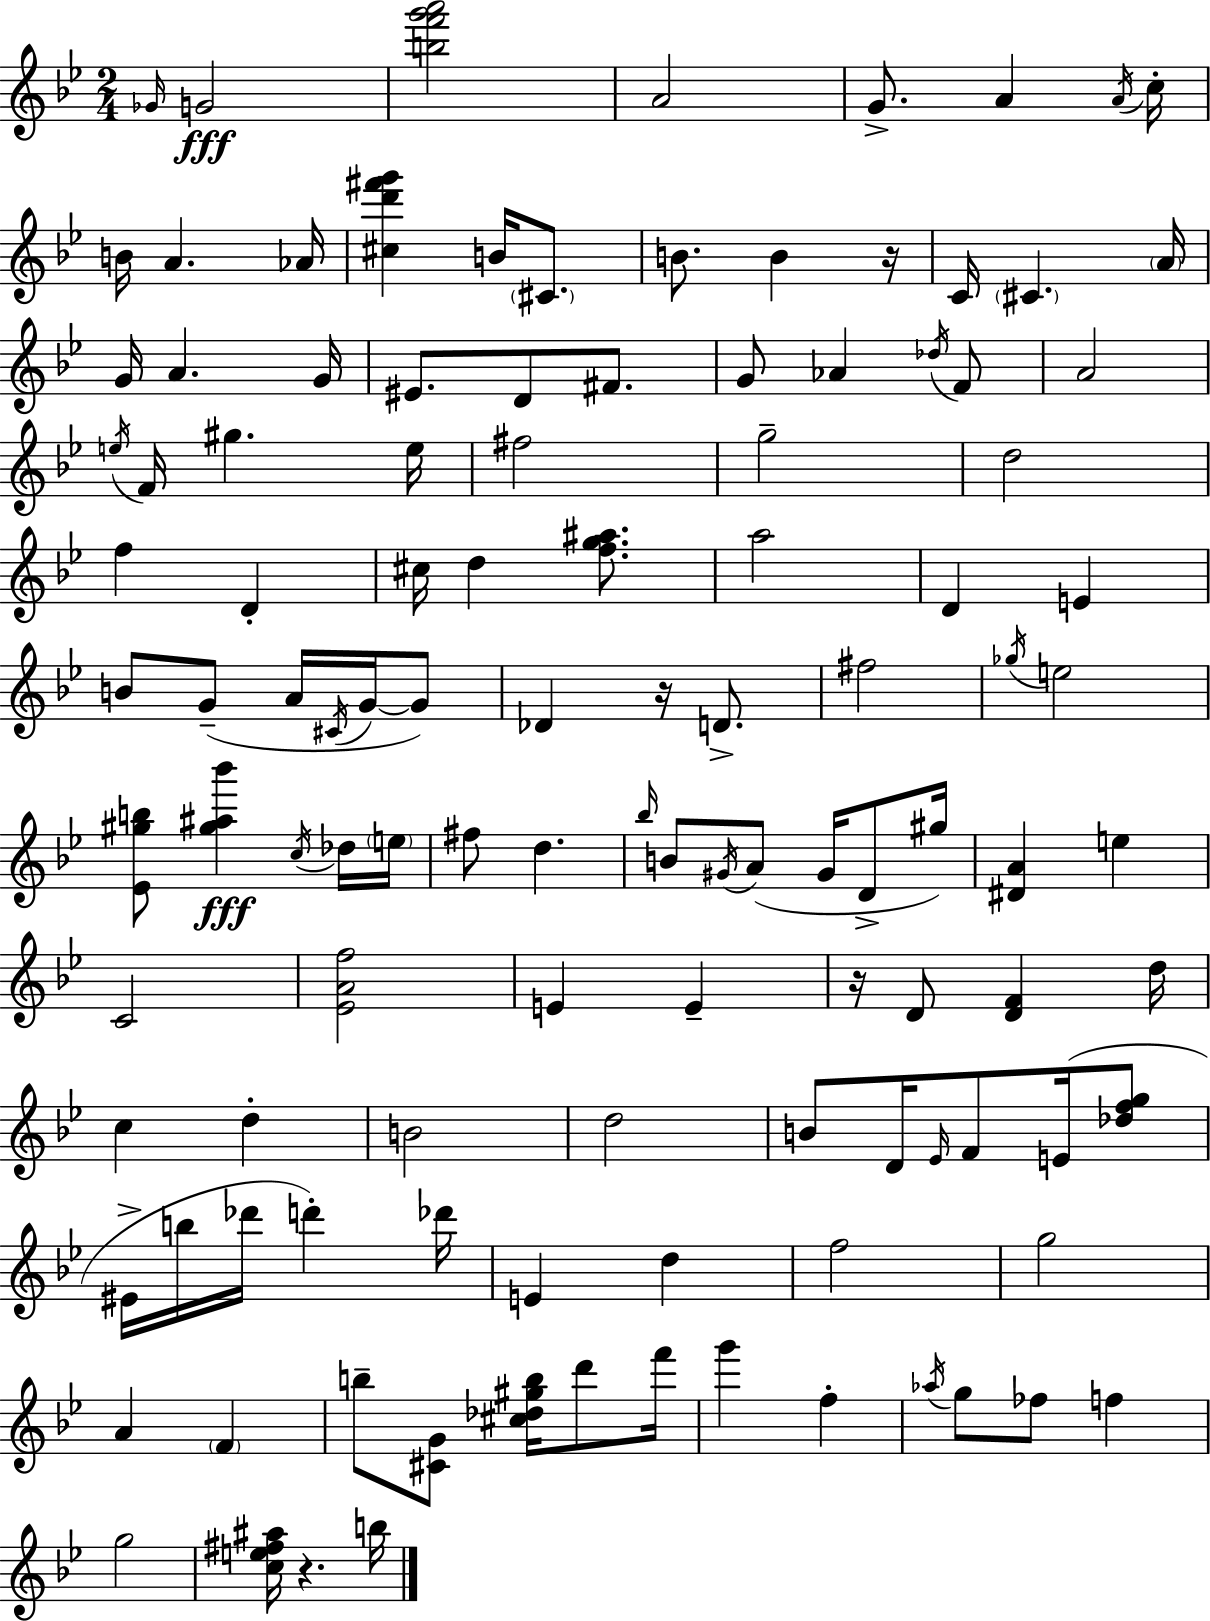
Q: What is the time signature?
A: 2/4